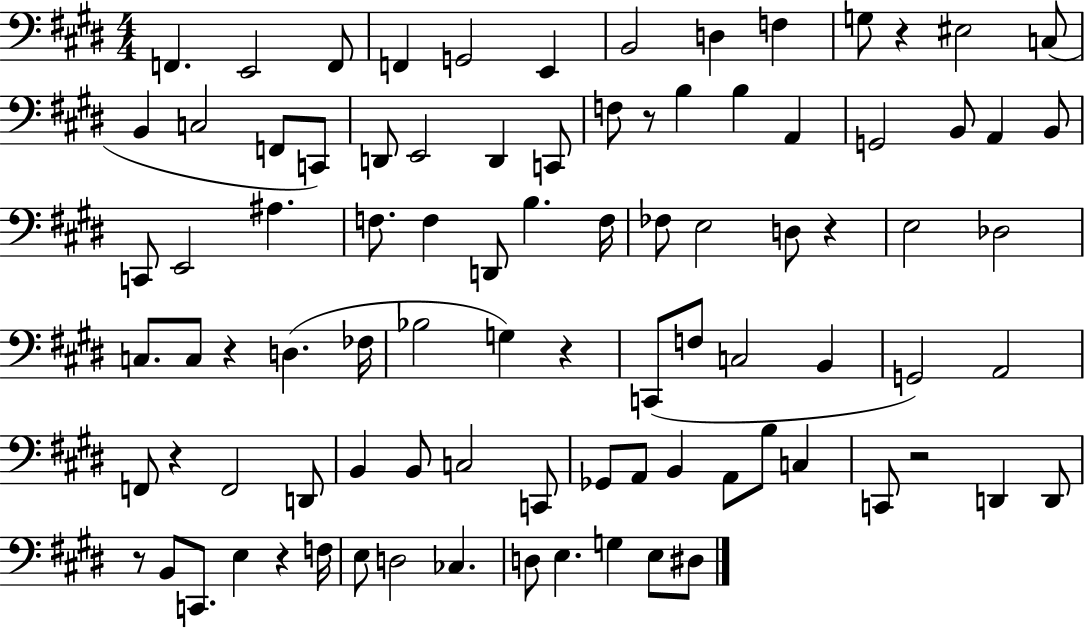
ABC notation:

X:1
T:
M:4/4
L:1/8
K:E clef=bass
=F,,3 E,,4 =F,, | =F,,2 =G,,4 E,,2 | B,,4 =D,2 =F,2 | =G, z2 ^E,4 (=C, |
B,,2 =C,4 =F,, =C,,) | =D,, E,,4 =D,,2 =C,, | =F, z B,2 B,2 A,,2 | =G,,4 B,, A,,2 B,, |
=C,, E,,4 ^A,3 | =F,3/2 =F,2 =D,, B,3 =F,/2 | _F, E,4 =D, z2 | E,4 _D,4 |
=C,3/2 =C, z2 (=D,3 _F,/2 | _B,4 =G,2) z2 | (=C,, =F, =C,4 B,,2 | =G,,4) A,,4 |
=F,, z2 =F,,4 =D,, | B,,2 B,, =C,4 =C,, | _G,, A,, B,,2 A,, B, =C,2 | =C,, z4 =D,,2 =D,, |
z B,, =C,,3/2 E,2 z2 =F,/2 | E, =D,4 _C,3 | =D, E,3 =G,2 E, ^D, |]